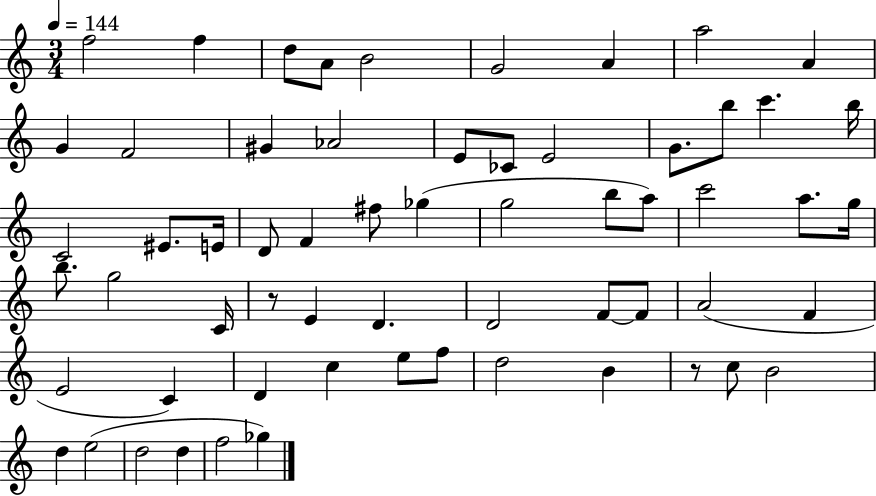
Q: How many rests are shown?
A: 2